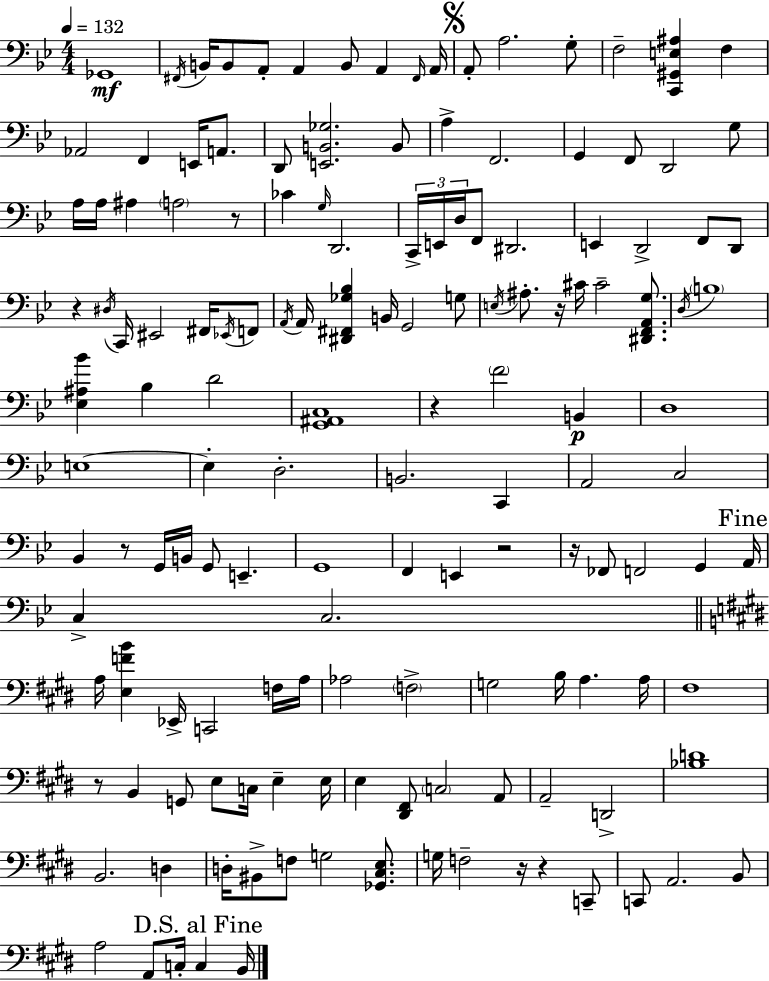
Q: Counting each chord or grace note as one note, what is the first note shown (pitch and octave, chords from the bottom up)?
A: Gb2